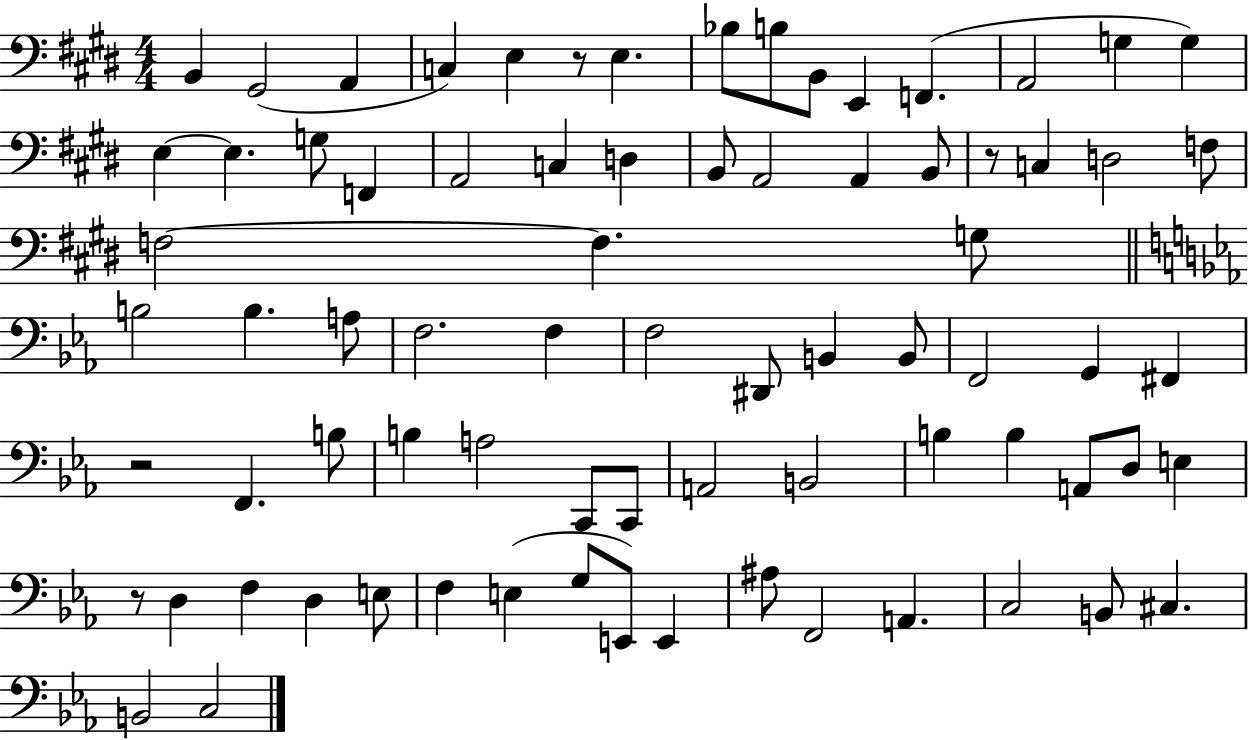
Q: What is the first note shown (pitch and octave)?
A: B2